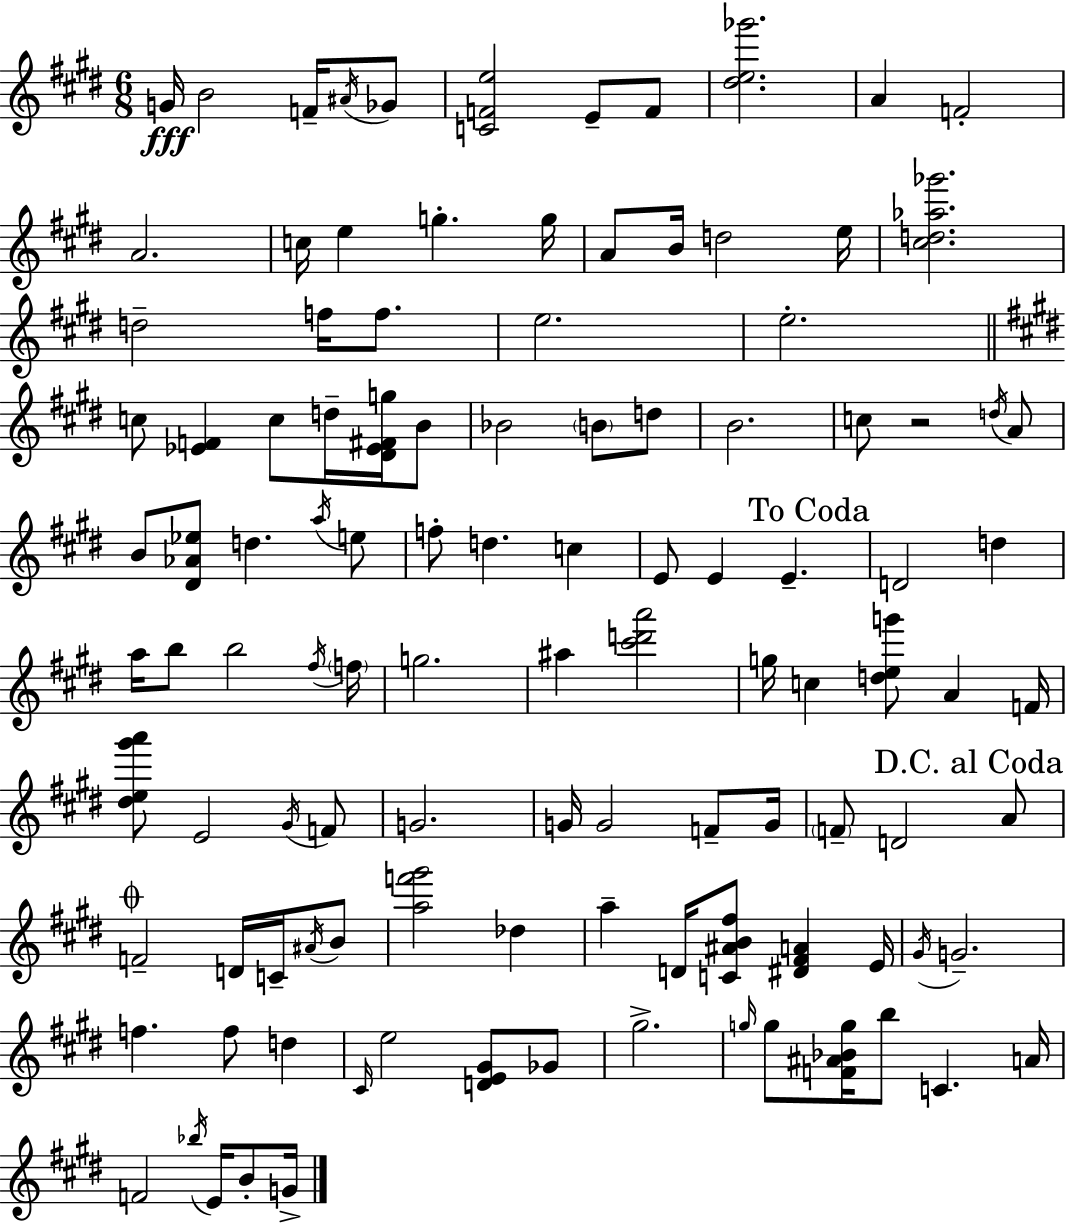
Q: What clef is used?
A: treble